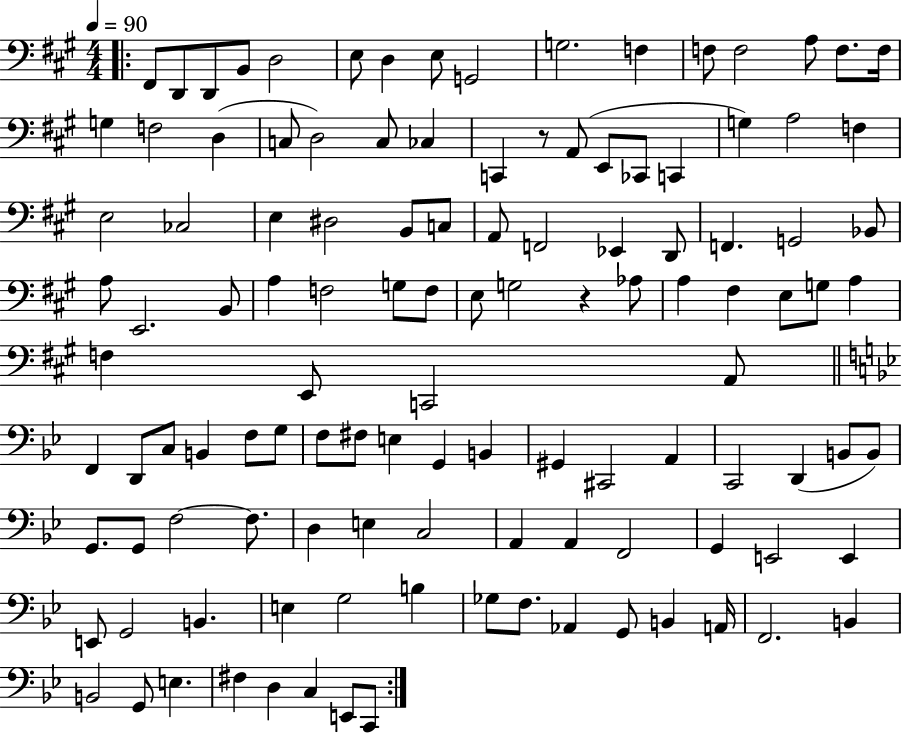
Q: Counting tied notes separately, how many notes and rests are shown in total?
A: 118